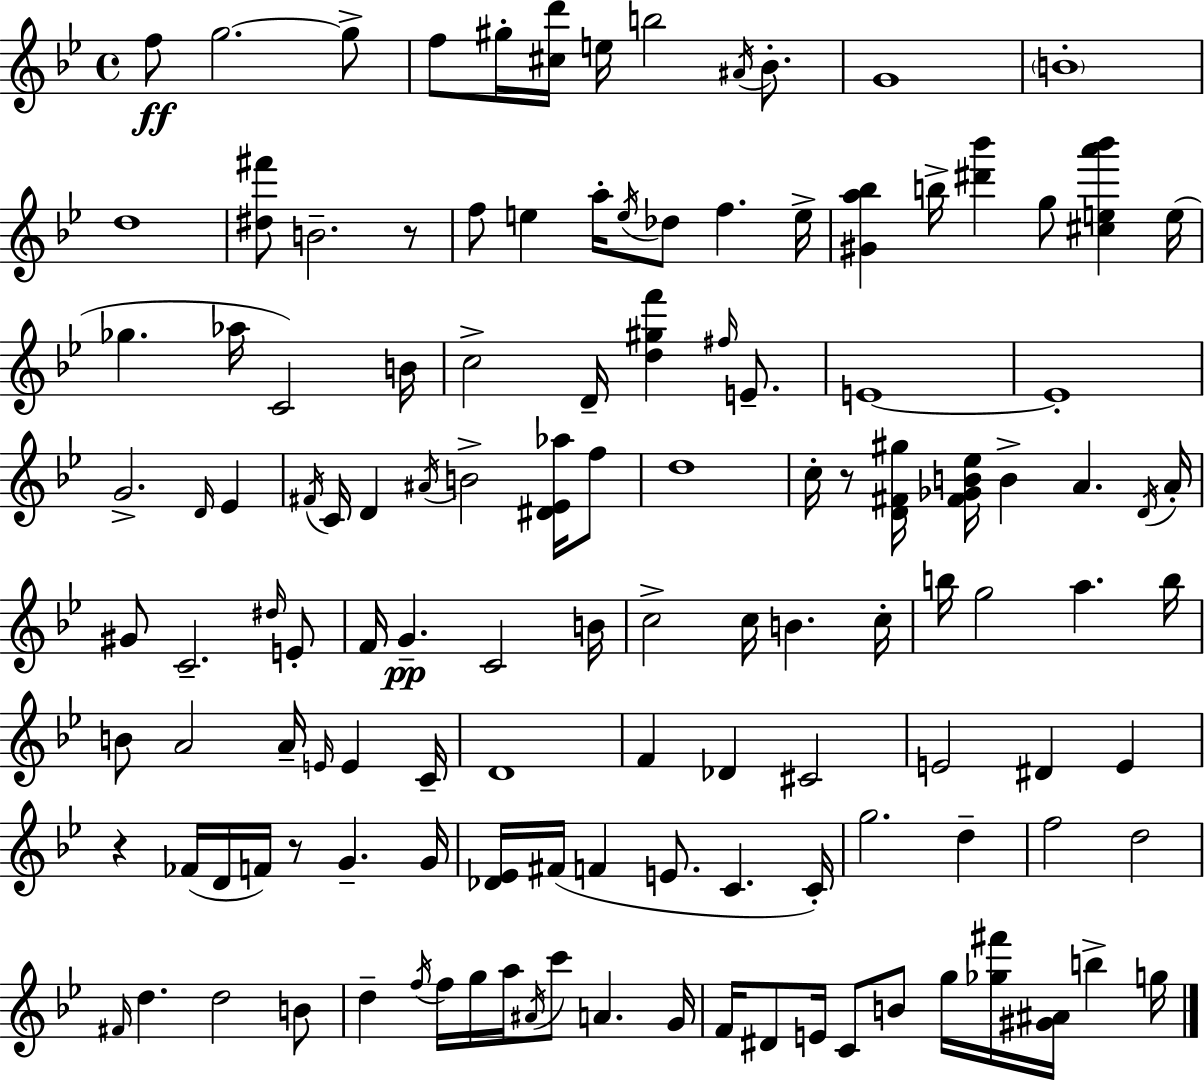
{
  \clef treble
  \time 4/4
  \defaultTimeSignature
  \key g \minor
  f''8\ff g''2.~ g''8-> | f''8 gis''16-. <cis'' d'''>16 e''16 b''2 \acciaccatura { ais'16 } bes'8.-. | g'1 | \parenthesize b'1-. | \break d''1 | <dis'' fis'''>8 b'2.-- r8 | f''8 e''4 a''16-. \acciaccatura { e''16 } des''8 f''4. e''16-> | <gis' a'' bes''>4 b''16-> <dis''' bes'''>4 g''8 <cis'' e'' a''' bes'''>4 e''16( | \break ges''4. aes''16 c'2) b'16 | c''2-> d'16-- <d'' gis'' f'''>4 \grace { fis''16 } e'8.-- | e'1~ | e'1-. | \break g'2.-> \grace { d'16 } ees'4 | \acciaccatura { fis'16 } c'16 d'4 \acciaccatura { ais'16 } b'2-> <dis' ees' aes''>16 f''8 | d''1 | c''16-. r8 <d' fis' gis''>16 <fis' ges' b' ees''>16 b'4-> a'4. \acciaccatura { d'16 } a'16-. | \break gis'8 c'2.-- \grace { dis''16 } e'8-. | f'16 g'4.--\pp c'2 b'16 | c''2-> c''16 b'4. c''16-. | b''16 g''2 a''4. b''16 | \break b'8 a'2 a'16-- \grace { e'16 } e'4 c'16-- | d'1 | f'4 des'4 cis'2 | e'2 dis'4 e'4 | \break r4 fes'16( d'16 f'16) r8 g'4.-- g'16 | <des' ees'>16 fis'16( f'4 e'8. c'4. c'16-.) | g''2. d''4-- | f''2 d''2 | \break \grace { fis'16 } d''4. d''2 b'8 | d''4-- \acciaccatura { f''16 } f''16 g''16 a''16 \acciaccatura { ais'16 } c'''8 a'4. g'16 | f'16 dis'8 e'16 c'8 b'8 g''16 <ges'' fis'''>16 <gis' ais'>16 b''4-> g''16 | \bar "|."
}